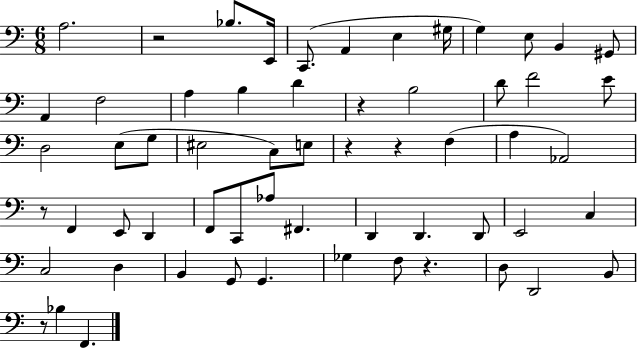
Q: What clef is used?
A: bass